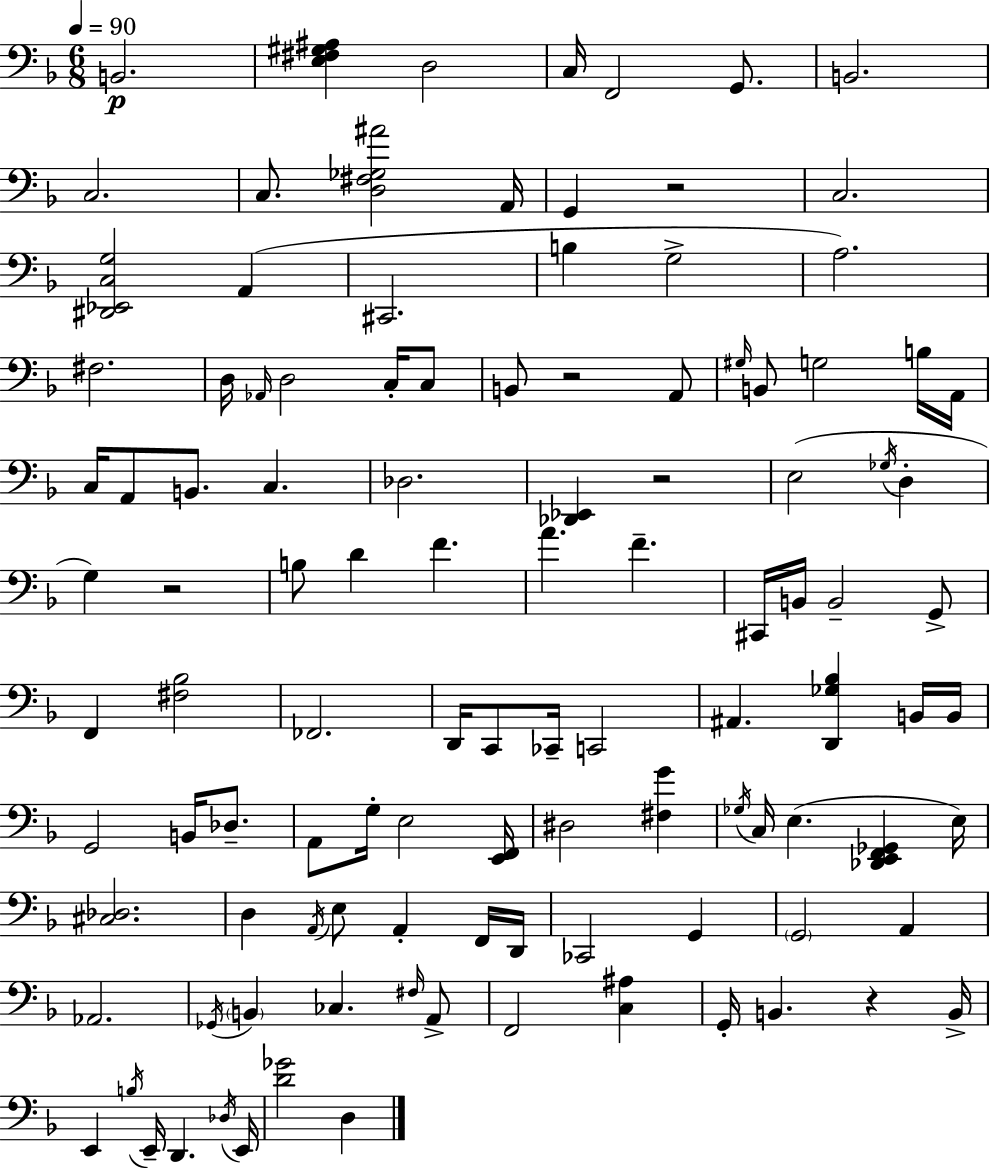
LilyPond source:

{
  \clef bass
  \numericTimeSignature
  \time 6/8
  \key f \major
  \tempo 4 = 90
  b,2.\p | <e fis gis ais>4 d2 | c16 f,2 g,8. | b,2. | \break c2. | c8. <d fis ges ais'>2 a,16 | g,4 r2 | c2. | \break <dis, ees, c g>2 a,4( | cis,2. | b4 g2-> | a2.) | \break fis2. | d16 \grace { aes,16 } d2 c16-. c8 | b,8 r2 a,8 | \grace { gis16 } b,8 g2 b16 a,16 | \break c16 a,8 b,8. c4. | des2. | <des, ees,>4 r2 | e2( \acciaccatura { ges16 } d4-. | \break g4) r2 | b8 d'4 f'4. | a'4. f'4.-- | cis,16 b,16 b,2-- g,8-> | \break f,4 <fis bes>2 | fes,2. | d,16 c,8 ces,16-- c,2 | ais,4. <d, ges bes>4 b,16 b,16 | \break g,2 b,16 des8.-- | a,8 g16-. e2 <e, f,>16 | dis2 <fis g'>4 | \acciaccatura { ges16 } c16 e4.( <des, e, f, ges,>4 e16) | \break <cis des>2. | d4 \acciaccatura { a,16 } e8 a,4-. f,16 d,16 | ces,2 g,4 | \parenthesize g,2 a,4 | \break aes,2. | \acciaccatura { ges,16 } \parenthesize b,4 ces4. \grace { fis16 } a,8-> | f,2 <c ais>4 | g,16-. b,4. r4 b,16-> | \break e,4 \acciaccatura { b16 } e,16-- d,4. \acciaccatura { des16 } e,16 | <d' ges'>2 d4 | \bar "|."
}